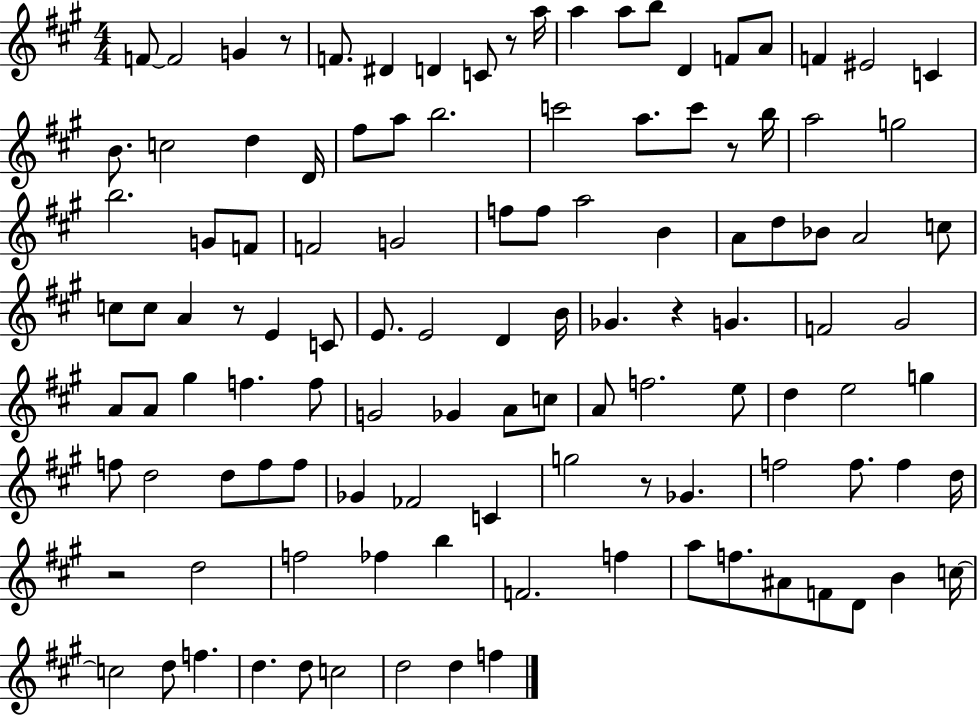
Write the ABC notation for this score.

X:1
T:
M:4/4
L:1/8
K:A
=F- =F4 =G2 z | =F3/2 ^D2 =D2 =C z a/2 | a2 a b D2 =F A | =F2 ^E4 =C2 |
B3/2 =c4 d2 D/2 | f a b6 | =c'4 a3/2 =c' z b/2 | a4 =g4 |
b6 =G =F | =F4 =G4 | =f =f a4 B2 | A d _B A4 =c |
=c =c A2 z E2 =C | E3/2 E4 D2 B/2 | _G3 z2 =G3 | =F4 G4 |
A A g2 =f3 =f | =G4 _G2 A =c | A =f6 e | d2 e4 =g2 |
=f d4 d =f =f | _G2 _F4 =C2 | =g4 z _G3 | =f4 =f3/2 =f2 d/2 |
z4 d4 | =f4 _f2 b2 | =F6 =f2 | a =f3/2 ^A =F D B2 =c/2- |
=c4 d =f3 | d3 d =c4 | d4 d2 =f2 |]